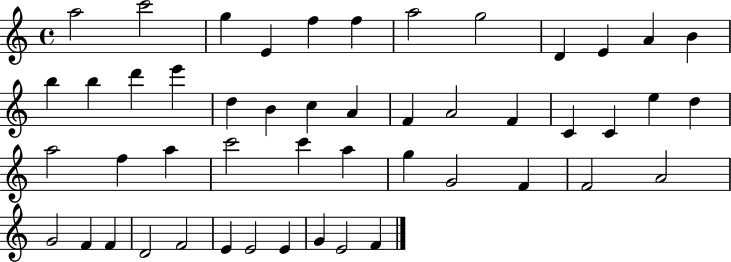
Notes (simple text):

A5/h C6/h G5/q E4/q F5/q F5/q A5/h G5/h D4/q E4/q A4/q B4/q B5/q B5/q D6/q E6/q D5/q B4/q C5/q A4/q F4/q A4/h F4/q C4/q C4/q E5/q D5/q A5/h F5/q A5/q C6/h C6/q A5/q G5/q G4/h F4/q F4/h A4/h G4/h F4/q F4/q D4/h F4/h E4/q E4/h E4/q G4/q E4/h F4/q